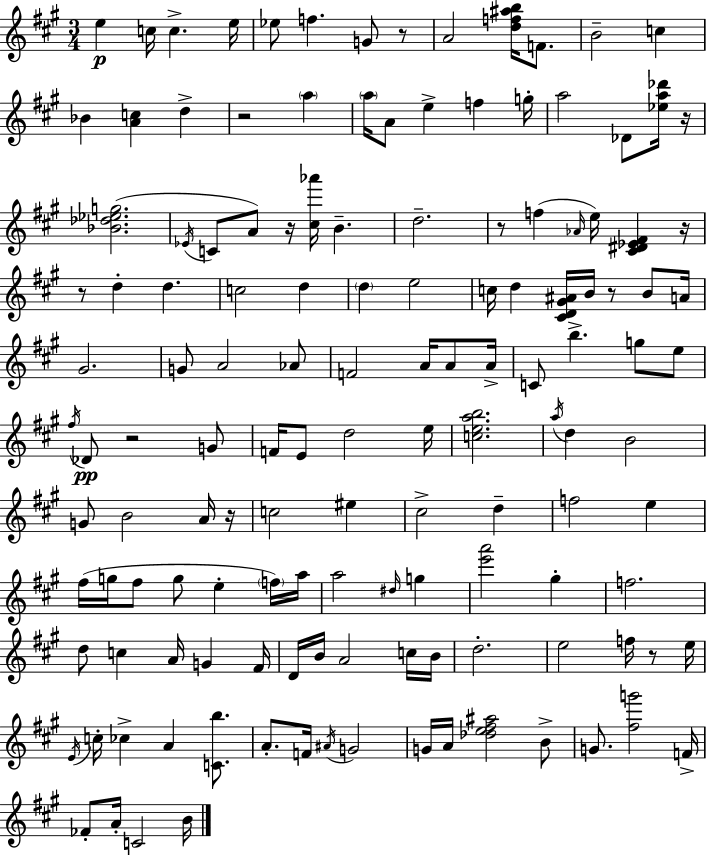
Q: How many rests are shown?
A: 11